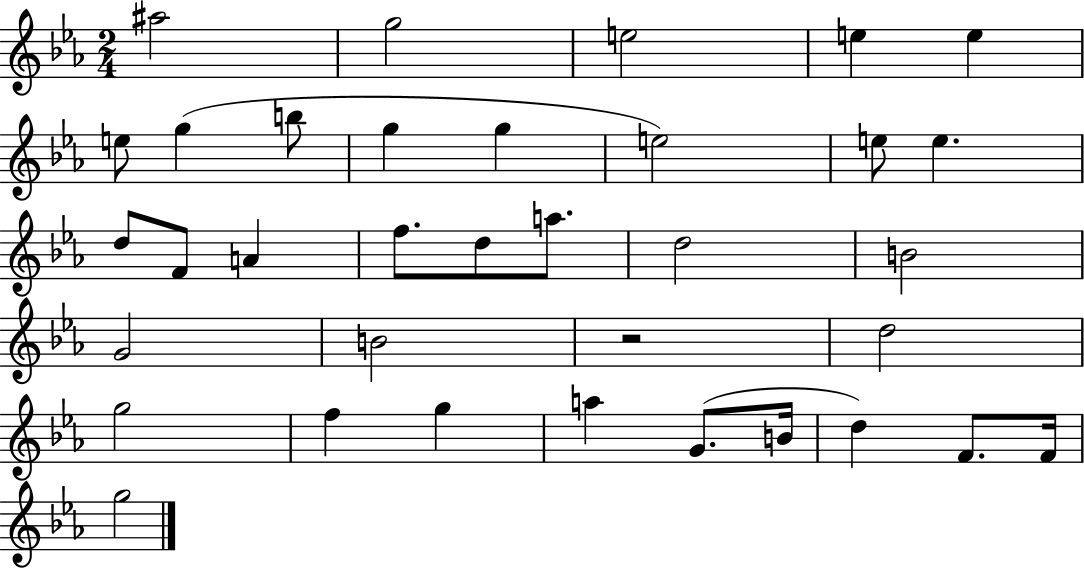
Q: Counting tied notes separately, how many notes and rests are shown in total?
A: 35